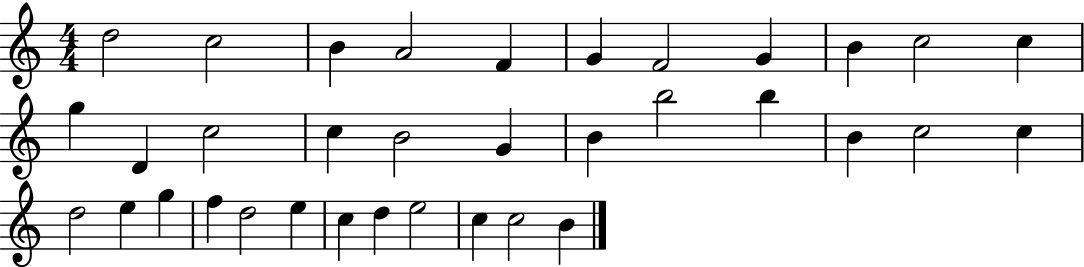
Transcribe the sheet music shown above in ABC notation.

X:1
T:
M:4/4
L:1/8
K:C
d4 c4 | B2 A4 F2 | G2 F4 G2 | B2 c4 c2 |
g2 D2 c4 | c2 B4 G2 | B2 b4 b2 | B2 c4 c2 |
d4 e2 g2 | f2 d4 e2 | c2 d2 e4 | c2 c4 B2 |]